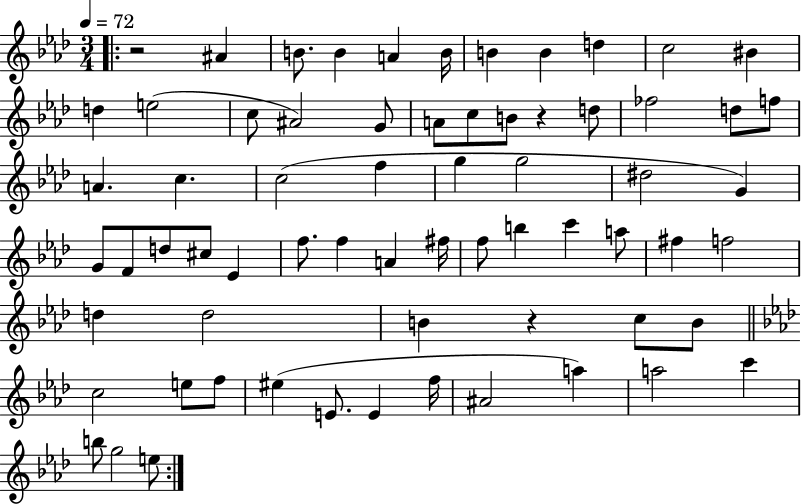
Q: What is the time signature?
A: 3/4